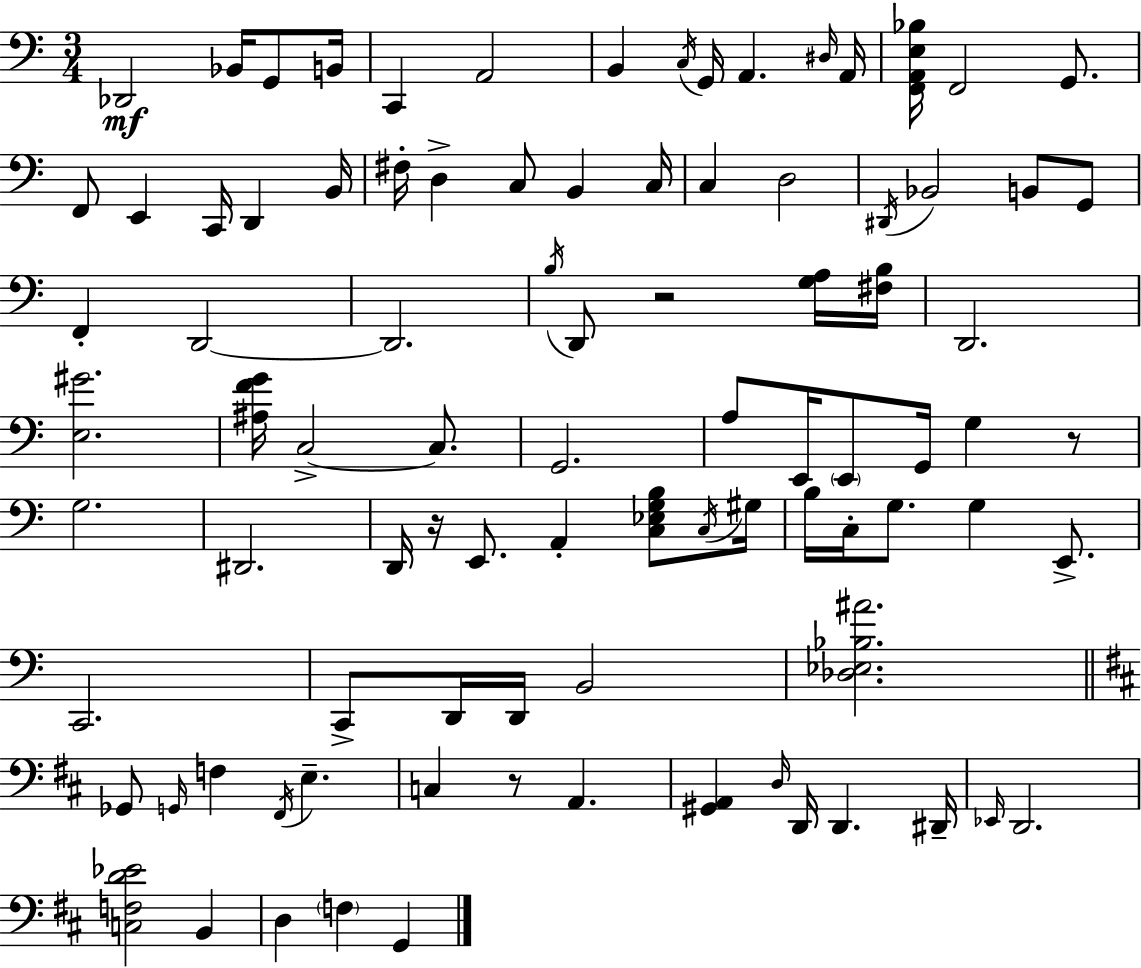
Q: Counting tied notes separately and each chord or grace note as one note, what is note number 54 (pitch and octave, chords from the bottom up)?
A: A2